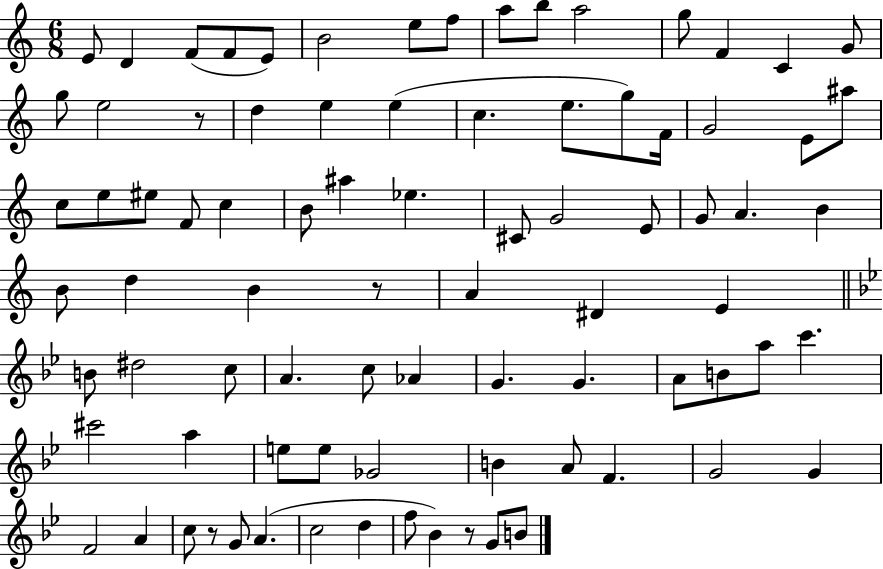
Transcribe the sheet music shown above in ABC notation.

X:1
T:
M:6/8
L:1/8
K:C
E D2 (F F E) | B4 e f | a b a4 | g F2 C2 G |
g e4 z | d2 e2 (e2 | c3 e3/2 g) F/2 | G4 E ^a |
c e ^e F c2 | B ^a2 _e3 | ^C G4 E | G A3 B2 |
B d2 B2 z | A2 ^D2 E2 ||
K:Bb
=B ^d4 c | A3 c _A2 | G3 G3 | A =B a c'3 |
^c'4 a2 | =e =e _G4 | =B2 A F3 | G4 G2 |
F4 A2 | c z G (A3 | c4 d2 | f B2) z G =B |]